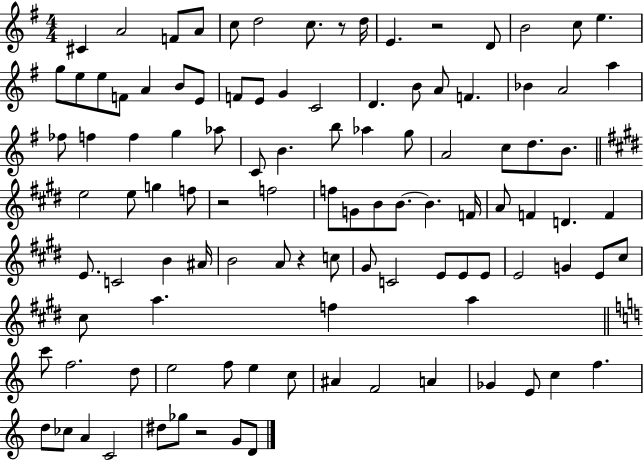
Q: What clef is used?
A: treble